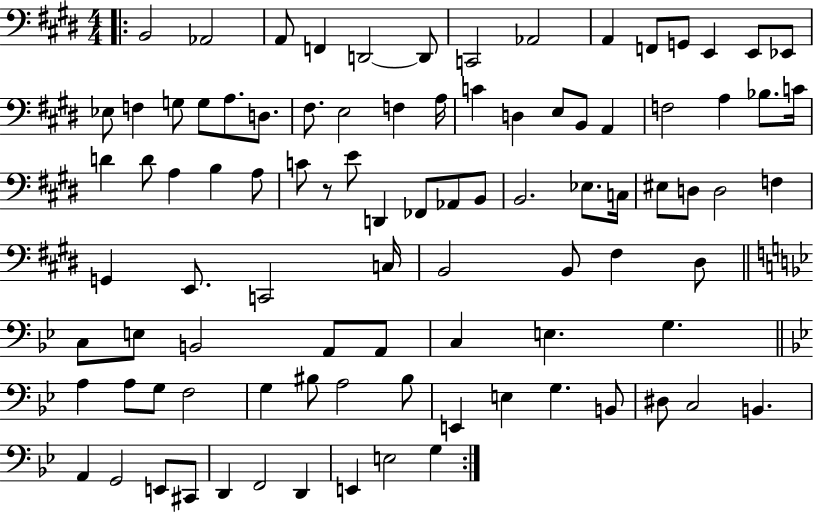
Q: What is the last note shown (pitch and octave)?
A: G3